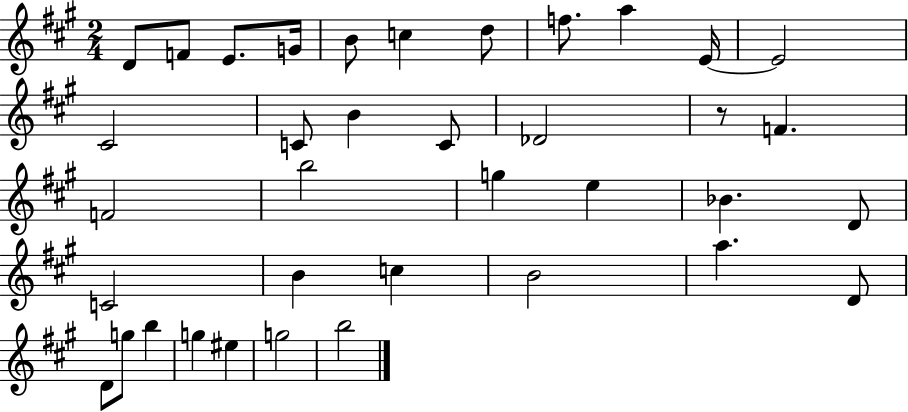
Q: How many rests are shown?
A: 1